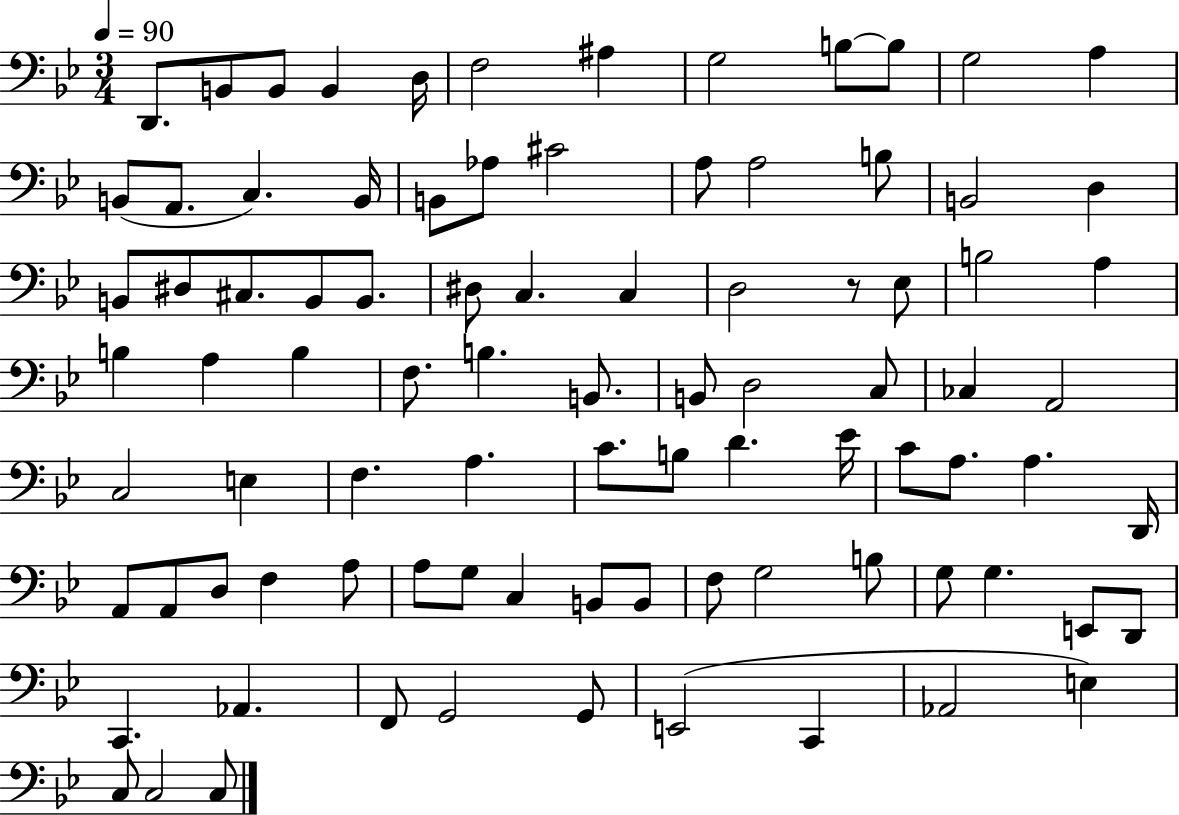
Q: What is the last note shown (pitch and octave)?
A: C3